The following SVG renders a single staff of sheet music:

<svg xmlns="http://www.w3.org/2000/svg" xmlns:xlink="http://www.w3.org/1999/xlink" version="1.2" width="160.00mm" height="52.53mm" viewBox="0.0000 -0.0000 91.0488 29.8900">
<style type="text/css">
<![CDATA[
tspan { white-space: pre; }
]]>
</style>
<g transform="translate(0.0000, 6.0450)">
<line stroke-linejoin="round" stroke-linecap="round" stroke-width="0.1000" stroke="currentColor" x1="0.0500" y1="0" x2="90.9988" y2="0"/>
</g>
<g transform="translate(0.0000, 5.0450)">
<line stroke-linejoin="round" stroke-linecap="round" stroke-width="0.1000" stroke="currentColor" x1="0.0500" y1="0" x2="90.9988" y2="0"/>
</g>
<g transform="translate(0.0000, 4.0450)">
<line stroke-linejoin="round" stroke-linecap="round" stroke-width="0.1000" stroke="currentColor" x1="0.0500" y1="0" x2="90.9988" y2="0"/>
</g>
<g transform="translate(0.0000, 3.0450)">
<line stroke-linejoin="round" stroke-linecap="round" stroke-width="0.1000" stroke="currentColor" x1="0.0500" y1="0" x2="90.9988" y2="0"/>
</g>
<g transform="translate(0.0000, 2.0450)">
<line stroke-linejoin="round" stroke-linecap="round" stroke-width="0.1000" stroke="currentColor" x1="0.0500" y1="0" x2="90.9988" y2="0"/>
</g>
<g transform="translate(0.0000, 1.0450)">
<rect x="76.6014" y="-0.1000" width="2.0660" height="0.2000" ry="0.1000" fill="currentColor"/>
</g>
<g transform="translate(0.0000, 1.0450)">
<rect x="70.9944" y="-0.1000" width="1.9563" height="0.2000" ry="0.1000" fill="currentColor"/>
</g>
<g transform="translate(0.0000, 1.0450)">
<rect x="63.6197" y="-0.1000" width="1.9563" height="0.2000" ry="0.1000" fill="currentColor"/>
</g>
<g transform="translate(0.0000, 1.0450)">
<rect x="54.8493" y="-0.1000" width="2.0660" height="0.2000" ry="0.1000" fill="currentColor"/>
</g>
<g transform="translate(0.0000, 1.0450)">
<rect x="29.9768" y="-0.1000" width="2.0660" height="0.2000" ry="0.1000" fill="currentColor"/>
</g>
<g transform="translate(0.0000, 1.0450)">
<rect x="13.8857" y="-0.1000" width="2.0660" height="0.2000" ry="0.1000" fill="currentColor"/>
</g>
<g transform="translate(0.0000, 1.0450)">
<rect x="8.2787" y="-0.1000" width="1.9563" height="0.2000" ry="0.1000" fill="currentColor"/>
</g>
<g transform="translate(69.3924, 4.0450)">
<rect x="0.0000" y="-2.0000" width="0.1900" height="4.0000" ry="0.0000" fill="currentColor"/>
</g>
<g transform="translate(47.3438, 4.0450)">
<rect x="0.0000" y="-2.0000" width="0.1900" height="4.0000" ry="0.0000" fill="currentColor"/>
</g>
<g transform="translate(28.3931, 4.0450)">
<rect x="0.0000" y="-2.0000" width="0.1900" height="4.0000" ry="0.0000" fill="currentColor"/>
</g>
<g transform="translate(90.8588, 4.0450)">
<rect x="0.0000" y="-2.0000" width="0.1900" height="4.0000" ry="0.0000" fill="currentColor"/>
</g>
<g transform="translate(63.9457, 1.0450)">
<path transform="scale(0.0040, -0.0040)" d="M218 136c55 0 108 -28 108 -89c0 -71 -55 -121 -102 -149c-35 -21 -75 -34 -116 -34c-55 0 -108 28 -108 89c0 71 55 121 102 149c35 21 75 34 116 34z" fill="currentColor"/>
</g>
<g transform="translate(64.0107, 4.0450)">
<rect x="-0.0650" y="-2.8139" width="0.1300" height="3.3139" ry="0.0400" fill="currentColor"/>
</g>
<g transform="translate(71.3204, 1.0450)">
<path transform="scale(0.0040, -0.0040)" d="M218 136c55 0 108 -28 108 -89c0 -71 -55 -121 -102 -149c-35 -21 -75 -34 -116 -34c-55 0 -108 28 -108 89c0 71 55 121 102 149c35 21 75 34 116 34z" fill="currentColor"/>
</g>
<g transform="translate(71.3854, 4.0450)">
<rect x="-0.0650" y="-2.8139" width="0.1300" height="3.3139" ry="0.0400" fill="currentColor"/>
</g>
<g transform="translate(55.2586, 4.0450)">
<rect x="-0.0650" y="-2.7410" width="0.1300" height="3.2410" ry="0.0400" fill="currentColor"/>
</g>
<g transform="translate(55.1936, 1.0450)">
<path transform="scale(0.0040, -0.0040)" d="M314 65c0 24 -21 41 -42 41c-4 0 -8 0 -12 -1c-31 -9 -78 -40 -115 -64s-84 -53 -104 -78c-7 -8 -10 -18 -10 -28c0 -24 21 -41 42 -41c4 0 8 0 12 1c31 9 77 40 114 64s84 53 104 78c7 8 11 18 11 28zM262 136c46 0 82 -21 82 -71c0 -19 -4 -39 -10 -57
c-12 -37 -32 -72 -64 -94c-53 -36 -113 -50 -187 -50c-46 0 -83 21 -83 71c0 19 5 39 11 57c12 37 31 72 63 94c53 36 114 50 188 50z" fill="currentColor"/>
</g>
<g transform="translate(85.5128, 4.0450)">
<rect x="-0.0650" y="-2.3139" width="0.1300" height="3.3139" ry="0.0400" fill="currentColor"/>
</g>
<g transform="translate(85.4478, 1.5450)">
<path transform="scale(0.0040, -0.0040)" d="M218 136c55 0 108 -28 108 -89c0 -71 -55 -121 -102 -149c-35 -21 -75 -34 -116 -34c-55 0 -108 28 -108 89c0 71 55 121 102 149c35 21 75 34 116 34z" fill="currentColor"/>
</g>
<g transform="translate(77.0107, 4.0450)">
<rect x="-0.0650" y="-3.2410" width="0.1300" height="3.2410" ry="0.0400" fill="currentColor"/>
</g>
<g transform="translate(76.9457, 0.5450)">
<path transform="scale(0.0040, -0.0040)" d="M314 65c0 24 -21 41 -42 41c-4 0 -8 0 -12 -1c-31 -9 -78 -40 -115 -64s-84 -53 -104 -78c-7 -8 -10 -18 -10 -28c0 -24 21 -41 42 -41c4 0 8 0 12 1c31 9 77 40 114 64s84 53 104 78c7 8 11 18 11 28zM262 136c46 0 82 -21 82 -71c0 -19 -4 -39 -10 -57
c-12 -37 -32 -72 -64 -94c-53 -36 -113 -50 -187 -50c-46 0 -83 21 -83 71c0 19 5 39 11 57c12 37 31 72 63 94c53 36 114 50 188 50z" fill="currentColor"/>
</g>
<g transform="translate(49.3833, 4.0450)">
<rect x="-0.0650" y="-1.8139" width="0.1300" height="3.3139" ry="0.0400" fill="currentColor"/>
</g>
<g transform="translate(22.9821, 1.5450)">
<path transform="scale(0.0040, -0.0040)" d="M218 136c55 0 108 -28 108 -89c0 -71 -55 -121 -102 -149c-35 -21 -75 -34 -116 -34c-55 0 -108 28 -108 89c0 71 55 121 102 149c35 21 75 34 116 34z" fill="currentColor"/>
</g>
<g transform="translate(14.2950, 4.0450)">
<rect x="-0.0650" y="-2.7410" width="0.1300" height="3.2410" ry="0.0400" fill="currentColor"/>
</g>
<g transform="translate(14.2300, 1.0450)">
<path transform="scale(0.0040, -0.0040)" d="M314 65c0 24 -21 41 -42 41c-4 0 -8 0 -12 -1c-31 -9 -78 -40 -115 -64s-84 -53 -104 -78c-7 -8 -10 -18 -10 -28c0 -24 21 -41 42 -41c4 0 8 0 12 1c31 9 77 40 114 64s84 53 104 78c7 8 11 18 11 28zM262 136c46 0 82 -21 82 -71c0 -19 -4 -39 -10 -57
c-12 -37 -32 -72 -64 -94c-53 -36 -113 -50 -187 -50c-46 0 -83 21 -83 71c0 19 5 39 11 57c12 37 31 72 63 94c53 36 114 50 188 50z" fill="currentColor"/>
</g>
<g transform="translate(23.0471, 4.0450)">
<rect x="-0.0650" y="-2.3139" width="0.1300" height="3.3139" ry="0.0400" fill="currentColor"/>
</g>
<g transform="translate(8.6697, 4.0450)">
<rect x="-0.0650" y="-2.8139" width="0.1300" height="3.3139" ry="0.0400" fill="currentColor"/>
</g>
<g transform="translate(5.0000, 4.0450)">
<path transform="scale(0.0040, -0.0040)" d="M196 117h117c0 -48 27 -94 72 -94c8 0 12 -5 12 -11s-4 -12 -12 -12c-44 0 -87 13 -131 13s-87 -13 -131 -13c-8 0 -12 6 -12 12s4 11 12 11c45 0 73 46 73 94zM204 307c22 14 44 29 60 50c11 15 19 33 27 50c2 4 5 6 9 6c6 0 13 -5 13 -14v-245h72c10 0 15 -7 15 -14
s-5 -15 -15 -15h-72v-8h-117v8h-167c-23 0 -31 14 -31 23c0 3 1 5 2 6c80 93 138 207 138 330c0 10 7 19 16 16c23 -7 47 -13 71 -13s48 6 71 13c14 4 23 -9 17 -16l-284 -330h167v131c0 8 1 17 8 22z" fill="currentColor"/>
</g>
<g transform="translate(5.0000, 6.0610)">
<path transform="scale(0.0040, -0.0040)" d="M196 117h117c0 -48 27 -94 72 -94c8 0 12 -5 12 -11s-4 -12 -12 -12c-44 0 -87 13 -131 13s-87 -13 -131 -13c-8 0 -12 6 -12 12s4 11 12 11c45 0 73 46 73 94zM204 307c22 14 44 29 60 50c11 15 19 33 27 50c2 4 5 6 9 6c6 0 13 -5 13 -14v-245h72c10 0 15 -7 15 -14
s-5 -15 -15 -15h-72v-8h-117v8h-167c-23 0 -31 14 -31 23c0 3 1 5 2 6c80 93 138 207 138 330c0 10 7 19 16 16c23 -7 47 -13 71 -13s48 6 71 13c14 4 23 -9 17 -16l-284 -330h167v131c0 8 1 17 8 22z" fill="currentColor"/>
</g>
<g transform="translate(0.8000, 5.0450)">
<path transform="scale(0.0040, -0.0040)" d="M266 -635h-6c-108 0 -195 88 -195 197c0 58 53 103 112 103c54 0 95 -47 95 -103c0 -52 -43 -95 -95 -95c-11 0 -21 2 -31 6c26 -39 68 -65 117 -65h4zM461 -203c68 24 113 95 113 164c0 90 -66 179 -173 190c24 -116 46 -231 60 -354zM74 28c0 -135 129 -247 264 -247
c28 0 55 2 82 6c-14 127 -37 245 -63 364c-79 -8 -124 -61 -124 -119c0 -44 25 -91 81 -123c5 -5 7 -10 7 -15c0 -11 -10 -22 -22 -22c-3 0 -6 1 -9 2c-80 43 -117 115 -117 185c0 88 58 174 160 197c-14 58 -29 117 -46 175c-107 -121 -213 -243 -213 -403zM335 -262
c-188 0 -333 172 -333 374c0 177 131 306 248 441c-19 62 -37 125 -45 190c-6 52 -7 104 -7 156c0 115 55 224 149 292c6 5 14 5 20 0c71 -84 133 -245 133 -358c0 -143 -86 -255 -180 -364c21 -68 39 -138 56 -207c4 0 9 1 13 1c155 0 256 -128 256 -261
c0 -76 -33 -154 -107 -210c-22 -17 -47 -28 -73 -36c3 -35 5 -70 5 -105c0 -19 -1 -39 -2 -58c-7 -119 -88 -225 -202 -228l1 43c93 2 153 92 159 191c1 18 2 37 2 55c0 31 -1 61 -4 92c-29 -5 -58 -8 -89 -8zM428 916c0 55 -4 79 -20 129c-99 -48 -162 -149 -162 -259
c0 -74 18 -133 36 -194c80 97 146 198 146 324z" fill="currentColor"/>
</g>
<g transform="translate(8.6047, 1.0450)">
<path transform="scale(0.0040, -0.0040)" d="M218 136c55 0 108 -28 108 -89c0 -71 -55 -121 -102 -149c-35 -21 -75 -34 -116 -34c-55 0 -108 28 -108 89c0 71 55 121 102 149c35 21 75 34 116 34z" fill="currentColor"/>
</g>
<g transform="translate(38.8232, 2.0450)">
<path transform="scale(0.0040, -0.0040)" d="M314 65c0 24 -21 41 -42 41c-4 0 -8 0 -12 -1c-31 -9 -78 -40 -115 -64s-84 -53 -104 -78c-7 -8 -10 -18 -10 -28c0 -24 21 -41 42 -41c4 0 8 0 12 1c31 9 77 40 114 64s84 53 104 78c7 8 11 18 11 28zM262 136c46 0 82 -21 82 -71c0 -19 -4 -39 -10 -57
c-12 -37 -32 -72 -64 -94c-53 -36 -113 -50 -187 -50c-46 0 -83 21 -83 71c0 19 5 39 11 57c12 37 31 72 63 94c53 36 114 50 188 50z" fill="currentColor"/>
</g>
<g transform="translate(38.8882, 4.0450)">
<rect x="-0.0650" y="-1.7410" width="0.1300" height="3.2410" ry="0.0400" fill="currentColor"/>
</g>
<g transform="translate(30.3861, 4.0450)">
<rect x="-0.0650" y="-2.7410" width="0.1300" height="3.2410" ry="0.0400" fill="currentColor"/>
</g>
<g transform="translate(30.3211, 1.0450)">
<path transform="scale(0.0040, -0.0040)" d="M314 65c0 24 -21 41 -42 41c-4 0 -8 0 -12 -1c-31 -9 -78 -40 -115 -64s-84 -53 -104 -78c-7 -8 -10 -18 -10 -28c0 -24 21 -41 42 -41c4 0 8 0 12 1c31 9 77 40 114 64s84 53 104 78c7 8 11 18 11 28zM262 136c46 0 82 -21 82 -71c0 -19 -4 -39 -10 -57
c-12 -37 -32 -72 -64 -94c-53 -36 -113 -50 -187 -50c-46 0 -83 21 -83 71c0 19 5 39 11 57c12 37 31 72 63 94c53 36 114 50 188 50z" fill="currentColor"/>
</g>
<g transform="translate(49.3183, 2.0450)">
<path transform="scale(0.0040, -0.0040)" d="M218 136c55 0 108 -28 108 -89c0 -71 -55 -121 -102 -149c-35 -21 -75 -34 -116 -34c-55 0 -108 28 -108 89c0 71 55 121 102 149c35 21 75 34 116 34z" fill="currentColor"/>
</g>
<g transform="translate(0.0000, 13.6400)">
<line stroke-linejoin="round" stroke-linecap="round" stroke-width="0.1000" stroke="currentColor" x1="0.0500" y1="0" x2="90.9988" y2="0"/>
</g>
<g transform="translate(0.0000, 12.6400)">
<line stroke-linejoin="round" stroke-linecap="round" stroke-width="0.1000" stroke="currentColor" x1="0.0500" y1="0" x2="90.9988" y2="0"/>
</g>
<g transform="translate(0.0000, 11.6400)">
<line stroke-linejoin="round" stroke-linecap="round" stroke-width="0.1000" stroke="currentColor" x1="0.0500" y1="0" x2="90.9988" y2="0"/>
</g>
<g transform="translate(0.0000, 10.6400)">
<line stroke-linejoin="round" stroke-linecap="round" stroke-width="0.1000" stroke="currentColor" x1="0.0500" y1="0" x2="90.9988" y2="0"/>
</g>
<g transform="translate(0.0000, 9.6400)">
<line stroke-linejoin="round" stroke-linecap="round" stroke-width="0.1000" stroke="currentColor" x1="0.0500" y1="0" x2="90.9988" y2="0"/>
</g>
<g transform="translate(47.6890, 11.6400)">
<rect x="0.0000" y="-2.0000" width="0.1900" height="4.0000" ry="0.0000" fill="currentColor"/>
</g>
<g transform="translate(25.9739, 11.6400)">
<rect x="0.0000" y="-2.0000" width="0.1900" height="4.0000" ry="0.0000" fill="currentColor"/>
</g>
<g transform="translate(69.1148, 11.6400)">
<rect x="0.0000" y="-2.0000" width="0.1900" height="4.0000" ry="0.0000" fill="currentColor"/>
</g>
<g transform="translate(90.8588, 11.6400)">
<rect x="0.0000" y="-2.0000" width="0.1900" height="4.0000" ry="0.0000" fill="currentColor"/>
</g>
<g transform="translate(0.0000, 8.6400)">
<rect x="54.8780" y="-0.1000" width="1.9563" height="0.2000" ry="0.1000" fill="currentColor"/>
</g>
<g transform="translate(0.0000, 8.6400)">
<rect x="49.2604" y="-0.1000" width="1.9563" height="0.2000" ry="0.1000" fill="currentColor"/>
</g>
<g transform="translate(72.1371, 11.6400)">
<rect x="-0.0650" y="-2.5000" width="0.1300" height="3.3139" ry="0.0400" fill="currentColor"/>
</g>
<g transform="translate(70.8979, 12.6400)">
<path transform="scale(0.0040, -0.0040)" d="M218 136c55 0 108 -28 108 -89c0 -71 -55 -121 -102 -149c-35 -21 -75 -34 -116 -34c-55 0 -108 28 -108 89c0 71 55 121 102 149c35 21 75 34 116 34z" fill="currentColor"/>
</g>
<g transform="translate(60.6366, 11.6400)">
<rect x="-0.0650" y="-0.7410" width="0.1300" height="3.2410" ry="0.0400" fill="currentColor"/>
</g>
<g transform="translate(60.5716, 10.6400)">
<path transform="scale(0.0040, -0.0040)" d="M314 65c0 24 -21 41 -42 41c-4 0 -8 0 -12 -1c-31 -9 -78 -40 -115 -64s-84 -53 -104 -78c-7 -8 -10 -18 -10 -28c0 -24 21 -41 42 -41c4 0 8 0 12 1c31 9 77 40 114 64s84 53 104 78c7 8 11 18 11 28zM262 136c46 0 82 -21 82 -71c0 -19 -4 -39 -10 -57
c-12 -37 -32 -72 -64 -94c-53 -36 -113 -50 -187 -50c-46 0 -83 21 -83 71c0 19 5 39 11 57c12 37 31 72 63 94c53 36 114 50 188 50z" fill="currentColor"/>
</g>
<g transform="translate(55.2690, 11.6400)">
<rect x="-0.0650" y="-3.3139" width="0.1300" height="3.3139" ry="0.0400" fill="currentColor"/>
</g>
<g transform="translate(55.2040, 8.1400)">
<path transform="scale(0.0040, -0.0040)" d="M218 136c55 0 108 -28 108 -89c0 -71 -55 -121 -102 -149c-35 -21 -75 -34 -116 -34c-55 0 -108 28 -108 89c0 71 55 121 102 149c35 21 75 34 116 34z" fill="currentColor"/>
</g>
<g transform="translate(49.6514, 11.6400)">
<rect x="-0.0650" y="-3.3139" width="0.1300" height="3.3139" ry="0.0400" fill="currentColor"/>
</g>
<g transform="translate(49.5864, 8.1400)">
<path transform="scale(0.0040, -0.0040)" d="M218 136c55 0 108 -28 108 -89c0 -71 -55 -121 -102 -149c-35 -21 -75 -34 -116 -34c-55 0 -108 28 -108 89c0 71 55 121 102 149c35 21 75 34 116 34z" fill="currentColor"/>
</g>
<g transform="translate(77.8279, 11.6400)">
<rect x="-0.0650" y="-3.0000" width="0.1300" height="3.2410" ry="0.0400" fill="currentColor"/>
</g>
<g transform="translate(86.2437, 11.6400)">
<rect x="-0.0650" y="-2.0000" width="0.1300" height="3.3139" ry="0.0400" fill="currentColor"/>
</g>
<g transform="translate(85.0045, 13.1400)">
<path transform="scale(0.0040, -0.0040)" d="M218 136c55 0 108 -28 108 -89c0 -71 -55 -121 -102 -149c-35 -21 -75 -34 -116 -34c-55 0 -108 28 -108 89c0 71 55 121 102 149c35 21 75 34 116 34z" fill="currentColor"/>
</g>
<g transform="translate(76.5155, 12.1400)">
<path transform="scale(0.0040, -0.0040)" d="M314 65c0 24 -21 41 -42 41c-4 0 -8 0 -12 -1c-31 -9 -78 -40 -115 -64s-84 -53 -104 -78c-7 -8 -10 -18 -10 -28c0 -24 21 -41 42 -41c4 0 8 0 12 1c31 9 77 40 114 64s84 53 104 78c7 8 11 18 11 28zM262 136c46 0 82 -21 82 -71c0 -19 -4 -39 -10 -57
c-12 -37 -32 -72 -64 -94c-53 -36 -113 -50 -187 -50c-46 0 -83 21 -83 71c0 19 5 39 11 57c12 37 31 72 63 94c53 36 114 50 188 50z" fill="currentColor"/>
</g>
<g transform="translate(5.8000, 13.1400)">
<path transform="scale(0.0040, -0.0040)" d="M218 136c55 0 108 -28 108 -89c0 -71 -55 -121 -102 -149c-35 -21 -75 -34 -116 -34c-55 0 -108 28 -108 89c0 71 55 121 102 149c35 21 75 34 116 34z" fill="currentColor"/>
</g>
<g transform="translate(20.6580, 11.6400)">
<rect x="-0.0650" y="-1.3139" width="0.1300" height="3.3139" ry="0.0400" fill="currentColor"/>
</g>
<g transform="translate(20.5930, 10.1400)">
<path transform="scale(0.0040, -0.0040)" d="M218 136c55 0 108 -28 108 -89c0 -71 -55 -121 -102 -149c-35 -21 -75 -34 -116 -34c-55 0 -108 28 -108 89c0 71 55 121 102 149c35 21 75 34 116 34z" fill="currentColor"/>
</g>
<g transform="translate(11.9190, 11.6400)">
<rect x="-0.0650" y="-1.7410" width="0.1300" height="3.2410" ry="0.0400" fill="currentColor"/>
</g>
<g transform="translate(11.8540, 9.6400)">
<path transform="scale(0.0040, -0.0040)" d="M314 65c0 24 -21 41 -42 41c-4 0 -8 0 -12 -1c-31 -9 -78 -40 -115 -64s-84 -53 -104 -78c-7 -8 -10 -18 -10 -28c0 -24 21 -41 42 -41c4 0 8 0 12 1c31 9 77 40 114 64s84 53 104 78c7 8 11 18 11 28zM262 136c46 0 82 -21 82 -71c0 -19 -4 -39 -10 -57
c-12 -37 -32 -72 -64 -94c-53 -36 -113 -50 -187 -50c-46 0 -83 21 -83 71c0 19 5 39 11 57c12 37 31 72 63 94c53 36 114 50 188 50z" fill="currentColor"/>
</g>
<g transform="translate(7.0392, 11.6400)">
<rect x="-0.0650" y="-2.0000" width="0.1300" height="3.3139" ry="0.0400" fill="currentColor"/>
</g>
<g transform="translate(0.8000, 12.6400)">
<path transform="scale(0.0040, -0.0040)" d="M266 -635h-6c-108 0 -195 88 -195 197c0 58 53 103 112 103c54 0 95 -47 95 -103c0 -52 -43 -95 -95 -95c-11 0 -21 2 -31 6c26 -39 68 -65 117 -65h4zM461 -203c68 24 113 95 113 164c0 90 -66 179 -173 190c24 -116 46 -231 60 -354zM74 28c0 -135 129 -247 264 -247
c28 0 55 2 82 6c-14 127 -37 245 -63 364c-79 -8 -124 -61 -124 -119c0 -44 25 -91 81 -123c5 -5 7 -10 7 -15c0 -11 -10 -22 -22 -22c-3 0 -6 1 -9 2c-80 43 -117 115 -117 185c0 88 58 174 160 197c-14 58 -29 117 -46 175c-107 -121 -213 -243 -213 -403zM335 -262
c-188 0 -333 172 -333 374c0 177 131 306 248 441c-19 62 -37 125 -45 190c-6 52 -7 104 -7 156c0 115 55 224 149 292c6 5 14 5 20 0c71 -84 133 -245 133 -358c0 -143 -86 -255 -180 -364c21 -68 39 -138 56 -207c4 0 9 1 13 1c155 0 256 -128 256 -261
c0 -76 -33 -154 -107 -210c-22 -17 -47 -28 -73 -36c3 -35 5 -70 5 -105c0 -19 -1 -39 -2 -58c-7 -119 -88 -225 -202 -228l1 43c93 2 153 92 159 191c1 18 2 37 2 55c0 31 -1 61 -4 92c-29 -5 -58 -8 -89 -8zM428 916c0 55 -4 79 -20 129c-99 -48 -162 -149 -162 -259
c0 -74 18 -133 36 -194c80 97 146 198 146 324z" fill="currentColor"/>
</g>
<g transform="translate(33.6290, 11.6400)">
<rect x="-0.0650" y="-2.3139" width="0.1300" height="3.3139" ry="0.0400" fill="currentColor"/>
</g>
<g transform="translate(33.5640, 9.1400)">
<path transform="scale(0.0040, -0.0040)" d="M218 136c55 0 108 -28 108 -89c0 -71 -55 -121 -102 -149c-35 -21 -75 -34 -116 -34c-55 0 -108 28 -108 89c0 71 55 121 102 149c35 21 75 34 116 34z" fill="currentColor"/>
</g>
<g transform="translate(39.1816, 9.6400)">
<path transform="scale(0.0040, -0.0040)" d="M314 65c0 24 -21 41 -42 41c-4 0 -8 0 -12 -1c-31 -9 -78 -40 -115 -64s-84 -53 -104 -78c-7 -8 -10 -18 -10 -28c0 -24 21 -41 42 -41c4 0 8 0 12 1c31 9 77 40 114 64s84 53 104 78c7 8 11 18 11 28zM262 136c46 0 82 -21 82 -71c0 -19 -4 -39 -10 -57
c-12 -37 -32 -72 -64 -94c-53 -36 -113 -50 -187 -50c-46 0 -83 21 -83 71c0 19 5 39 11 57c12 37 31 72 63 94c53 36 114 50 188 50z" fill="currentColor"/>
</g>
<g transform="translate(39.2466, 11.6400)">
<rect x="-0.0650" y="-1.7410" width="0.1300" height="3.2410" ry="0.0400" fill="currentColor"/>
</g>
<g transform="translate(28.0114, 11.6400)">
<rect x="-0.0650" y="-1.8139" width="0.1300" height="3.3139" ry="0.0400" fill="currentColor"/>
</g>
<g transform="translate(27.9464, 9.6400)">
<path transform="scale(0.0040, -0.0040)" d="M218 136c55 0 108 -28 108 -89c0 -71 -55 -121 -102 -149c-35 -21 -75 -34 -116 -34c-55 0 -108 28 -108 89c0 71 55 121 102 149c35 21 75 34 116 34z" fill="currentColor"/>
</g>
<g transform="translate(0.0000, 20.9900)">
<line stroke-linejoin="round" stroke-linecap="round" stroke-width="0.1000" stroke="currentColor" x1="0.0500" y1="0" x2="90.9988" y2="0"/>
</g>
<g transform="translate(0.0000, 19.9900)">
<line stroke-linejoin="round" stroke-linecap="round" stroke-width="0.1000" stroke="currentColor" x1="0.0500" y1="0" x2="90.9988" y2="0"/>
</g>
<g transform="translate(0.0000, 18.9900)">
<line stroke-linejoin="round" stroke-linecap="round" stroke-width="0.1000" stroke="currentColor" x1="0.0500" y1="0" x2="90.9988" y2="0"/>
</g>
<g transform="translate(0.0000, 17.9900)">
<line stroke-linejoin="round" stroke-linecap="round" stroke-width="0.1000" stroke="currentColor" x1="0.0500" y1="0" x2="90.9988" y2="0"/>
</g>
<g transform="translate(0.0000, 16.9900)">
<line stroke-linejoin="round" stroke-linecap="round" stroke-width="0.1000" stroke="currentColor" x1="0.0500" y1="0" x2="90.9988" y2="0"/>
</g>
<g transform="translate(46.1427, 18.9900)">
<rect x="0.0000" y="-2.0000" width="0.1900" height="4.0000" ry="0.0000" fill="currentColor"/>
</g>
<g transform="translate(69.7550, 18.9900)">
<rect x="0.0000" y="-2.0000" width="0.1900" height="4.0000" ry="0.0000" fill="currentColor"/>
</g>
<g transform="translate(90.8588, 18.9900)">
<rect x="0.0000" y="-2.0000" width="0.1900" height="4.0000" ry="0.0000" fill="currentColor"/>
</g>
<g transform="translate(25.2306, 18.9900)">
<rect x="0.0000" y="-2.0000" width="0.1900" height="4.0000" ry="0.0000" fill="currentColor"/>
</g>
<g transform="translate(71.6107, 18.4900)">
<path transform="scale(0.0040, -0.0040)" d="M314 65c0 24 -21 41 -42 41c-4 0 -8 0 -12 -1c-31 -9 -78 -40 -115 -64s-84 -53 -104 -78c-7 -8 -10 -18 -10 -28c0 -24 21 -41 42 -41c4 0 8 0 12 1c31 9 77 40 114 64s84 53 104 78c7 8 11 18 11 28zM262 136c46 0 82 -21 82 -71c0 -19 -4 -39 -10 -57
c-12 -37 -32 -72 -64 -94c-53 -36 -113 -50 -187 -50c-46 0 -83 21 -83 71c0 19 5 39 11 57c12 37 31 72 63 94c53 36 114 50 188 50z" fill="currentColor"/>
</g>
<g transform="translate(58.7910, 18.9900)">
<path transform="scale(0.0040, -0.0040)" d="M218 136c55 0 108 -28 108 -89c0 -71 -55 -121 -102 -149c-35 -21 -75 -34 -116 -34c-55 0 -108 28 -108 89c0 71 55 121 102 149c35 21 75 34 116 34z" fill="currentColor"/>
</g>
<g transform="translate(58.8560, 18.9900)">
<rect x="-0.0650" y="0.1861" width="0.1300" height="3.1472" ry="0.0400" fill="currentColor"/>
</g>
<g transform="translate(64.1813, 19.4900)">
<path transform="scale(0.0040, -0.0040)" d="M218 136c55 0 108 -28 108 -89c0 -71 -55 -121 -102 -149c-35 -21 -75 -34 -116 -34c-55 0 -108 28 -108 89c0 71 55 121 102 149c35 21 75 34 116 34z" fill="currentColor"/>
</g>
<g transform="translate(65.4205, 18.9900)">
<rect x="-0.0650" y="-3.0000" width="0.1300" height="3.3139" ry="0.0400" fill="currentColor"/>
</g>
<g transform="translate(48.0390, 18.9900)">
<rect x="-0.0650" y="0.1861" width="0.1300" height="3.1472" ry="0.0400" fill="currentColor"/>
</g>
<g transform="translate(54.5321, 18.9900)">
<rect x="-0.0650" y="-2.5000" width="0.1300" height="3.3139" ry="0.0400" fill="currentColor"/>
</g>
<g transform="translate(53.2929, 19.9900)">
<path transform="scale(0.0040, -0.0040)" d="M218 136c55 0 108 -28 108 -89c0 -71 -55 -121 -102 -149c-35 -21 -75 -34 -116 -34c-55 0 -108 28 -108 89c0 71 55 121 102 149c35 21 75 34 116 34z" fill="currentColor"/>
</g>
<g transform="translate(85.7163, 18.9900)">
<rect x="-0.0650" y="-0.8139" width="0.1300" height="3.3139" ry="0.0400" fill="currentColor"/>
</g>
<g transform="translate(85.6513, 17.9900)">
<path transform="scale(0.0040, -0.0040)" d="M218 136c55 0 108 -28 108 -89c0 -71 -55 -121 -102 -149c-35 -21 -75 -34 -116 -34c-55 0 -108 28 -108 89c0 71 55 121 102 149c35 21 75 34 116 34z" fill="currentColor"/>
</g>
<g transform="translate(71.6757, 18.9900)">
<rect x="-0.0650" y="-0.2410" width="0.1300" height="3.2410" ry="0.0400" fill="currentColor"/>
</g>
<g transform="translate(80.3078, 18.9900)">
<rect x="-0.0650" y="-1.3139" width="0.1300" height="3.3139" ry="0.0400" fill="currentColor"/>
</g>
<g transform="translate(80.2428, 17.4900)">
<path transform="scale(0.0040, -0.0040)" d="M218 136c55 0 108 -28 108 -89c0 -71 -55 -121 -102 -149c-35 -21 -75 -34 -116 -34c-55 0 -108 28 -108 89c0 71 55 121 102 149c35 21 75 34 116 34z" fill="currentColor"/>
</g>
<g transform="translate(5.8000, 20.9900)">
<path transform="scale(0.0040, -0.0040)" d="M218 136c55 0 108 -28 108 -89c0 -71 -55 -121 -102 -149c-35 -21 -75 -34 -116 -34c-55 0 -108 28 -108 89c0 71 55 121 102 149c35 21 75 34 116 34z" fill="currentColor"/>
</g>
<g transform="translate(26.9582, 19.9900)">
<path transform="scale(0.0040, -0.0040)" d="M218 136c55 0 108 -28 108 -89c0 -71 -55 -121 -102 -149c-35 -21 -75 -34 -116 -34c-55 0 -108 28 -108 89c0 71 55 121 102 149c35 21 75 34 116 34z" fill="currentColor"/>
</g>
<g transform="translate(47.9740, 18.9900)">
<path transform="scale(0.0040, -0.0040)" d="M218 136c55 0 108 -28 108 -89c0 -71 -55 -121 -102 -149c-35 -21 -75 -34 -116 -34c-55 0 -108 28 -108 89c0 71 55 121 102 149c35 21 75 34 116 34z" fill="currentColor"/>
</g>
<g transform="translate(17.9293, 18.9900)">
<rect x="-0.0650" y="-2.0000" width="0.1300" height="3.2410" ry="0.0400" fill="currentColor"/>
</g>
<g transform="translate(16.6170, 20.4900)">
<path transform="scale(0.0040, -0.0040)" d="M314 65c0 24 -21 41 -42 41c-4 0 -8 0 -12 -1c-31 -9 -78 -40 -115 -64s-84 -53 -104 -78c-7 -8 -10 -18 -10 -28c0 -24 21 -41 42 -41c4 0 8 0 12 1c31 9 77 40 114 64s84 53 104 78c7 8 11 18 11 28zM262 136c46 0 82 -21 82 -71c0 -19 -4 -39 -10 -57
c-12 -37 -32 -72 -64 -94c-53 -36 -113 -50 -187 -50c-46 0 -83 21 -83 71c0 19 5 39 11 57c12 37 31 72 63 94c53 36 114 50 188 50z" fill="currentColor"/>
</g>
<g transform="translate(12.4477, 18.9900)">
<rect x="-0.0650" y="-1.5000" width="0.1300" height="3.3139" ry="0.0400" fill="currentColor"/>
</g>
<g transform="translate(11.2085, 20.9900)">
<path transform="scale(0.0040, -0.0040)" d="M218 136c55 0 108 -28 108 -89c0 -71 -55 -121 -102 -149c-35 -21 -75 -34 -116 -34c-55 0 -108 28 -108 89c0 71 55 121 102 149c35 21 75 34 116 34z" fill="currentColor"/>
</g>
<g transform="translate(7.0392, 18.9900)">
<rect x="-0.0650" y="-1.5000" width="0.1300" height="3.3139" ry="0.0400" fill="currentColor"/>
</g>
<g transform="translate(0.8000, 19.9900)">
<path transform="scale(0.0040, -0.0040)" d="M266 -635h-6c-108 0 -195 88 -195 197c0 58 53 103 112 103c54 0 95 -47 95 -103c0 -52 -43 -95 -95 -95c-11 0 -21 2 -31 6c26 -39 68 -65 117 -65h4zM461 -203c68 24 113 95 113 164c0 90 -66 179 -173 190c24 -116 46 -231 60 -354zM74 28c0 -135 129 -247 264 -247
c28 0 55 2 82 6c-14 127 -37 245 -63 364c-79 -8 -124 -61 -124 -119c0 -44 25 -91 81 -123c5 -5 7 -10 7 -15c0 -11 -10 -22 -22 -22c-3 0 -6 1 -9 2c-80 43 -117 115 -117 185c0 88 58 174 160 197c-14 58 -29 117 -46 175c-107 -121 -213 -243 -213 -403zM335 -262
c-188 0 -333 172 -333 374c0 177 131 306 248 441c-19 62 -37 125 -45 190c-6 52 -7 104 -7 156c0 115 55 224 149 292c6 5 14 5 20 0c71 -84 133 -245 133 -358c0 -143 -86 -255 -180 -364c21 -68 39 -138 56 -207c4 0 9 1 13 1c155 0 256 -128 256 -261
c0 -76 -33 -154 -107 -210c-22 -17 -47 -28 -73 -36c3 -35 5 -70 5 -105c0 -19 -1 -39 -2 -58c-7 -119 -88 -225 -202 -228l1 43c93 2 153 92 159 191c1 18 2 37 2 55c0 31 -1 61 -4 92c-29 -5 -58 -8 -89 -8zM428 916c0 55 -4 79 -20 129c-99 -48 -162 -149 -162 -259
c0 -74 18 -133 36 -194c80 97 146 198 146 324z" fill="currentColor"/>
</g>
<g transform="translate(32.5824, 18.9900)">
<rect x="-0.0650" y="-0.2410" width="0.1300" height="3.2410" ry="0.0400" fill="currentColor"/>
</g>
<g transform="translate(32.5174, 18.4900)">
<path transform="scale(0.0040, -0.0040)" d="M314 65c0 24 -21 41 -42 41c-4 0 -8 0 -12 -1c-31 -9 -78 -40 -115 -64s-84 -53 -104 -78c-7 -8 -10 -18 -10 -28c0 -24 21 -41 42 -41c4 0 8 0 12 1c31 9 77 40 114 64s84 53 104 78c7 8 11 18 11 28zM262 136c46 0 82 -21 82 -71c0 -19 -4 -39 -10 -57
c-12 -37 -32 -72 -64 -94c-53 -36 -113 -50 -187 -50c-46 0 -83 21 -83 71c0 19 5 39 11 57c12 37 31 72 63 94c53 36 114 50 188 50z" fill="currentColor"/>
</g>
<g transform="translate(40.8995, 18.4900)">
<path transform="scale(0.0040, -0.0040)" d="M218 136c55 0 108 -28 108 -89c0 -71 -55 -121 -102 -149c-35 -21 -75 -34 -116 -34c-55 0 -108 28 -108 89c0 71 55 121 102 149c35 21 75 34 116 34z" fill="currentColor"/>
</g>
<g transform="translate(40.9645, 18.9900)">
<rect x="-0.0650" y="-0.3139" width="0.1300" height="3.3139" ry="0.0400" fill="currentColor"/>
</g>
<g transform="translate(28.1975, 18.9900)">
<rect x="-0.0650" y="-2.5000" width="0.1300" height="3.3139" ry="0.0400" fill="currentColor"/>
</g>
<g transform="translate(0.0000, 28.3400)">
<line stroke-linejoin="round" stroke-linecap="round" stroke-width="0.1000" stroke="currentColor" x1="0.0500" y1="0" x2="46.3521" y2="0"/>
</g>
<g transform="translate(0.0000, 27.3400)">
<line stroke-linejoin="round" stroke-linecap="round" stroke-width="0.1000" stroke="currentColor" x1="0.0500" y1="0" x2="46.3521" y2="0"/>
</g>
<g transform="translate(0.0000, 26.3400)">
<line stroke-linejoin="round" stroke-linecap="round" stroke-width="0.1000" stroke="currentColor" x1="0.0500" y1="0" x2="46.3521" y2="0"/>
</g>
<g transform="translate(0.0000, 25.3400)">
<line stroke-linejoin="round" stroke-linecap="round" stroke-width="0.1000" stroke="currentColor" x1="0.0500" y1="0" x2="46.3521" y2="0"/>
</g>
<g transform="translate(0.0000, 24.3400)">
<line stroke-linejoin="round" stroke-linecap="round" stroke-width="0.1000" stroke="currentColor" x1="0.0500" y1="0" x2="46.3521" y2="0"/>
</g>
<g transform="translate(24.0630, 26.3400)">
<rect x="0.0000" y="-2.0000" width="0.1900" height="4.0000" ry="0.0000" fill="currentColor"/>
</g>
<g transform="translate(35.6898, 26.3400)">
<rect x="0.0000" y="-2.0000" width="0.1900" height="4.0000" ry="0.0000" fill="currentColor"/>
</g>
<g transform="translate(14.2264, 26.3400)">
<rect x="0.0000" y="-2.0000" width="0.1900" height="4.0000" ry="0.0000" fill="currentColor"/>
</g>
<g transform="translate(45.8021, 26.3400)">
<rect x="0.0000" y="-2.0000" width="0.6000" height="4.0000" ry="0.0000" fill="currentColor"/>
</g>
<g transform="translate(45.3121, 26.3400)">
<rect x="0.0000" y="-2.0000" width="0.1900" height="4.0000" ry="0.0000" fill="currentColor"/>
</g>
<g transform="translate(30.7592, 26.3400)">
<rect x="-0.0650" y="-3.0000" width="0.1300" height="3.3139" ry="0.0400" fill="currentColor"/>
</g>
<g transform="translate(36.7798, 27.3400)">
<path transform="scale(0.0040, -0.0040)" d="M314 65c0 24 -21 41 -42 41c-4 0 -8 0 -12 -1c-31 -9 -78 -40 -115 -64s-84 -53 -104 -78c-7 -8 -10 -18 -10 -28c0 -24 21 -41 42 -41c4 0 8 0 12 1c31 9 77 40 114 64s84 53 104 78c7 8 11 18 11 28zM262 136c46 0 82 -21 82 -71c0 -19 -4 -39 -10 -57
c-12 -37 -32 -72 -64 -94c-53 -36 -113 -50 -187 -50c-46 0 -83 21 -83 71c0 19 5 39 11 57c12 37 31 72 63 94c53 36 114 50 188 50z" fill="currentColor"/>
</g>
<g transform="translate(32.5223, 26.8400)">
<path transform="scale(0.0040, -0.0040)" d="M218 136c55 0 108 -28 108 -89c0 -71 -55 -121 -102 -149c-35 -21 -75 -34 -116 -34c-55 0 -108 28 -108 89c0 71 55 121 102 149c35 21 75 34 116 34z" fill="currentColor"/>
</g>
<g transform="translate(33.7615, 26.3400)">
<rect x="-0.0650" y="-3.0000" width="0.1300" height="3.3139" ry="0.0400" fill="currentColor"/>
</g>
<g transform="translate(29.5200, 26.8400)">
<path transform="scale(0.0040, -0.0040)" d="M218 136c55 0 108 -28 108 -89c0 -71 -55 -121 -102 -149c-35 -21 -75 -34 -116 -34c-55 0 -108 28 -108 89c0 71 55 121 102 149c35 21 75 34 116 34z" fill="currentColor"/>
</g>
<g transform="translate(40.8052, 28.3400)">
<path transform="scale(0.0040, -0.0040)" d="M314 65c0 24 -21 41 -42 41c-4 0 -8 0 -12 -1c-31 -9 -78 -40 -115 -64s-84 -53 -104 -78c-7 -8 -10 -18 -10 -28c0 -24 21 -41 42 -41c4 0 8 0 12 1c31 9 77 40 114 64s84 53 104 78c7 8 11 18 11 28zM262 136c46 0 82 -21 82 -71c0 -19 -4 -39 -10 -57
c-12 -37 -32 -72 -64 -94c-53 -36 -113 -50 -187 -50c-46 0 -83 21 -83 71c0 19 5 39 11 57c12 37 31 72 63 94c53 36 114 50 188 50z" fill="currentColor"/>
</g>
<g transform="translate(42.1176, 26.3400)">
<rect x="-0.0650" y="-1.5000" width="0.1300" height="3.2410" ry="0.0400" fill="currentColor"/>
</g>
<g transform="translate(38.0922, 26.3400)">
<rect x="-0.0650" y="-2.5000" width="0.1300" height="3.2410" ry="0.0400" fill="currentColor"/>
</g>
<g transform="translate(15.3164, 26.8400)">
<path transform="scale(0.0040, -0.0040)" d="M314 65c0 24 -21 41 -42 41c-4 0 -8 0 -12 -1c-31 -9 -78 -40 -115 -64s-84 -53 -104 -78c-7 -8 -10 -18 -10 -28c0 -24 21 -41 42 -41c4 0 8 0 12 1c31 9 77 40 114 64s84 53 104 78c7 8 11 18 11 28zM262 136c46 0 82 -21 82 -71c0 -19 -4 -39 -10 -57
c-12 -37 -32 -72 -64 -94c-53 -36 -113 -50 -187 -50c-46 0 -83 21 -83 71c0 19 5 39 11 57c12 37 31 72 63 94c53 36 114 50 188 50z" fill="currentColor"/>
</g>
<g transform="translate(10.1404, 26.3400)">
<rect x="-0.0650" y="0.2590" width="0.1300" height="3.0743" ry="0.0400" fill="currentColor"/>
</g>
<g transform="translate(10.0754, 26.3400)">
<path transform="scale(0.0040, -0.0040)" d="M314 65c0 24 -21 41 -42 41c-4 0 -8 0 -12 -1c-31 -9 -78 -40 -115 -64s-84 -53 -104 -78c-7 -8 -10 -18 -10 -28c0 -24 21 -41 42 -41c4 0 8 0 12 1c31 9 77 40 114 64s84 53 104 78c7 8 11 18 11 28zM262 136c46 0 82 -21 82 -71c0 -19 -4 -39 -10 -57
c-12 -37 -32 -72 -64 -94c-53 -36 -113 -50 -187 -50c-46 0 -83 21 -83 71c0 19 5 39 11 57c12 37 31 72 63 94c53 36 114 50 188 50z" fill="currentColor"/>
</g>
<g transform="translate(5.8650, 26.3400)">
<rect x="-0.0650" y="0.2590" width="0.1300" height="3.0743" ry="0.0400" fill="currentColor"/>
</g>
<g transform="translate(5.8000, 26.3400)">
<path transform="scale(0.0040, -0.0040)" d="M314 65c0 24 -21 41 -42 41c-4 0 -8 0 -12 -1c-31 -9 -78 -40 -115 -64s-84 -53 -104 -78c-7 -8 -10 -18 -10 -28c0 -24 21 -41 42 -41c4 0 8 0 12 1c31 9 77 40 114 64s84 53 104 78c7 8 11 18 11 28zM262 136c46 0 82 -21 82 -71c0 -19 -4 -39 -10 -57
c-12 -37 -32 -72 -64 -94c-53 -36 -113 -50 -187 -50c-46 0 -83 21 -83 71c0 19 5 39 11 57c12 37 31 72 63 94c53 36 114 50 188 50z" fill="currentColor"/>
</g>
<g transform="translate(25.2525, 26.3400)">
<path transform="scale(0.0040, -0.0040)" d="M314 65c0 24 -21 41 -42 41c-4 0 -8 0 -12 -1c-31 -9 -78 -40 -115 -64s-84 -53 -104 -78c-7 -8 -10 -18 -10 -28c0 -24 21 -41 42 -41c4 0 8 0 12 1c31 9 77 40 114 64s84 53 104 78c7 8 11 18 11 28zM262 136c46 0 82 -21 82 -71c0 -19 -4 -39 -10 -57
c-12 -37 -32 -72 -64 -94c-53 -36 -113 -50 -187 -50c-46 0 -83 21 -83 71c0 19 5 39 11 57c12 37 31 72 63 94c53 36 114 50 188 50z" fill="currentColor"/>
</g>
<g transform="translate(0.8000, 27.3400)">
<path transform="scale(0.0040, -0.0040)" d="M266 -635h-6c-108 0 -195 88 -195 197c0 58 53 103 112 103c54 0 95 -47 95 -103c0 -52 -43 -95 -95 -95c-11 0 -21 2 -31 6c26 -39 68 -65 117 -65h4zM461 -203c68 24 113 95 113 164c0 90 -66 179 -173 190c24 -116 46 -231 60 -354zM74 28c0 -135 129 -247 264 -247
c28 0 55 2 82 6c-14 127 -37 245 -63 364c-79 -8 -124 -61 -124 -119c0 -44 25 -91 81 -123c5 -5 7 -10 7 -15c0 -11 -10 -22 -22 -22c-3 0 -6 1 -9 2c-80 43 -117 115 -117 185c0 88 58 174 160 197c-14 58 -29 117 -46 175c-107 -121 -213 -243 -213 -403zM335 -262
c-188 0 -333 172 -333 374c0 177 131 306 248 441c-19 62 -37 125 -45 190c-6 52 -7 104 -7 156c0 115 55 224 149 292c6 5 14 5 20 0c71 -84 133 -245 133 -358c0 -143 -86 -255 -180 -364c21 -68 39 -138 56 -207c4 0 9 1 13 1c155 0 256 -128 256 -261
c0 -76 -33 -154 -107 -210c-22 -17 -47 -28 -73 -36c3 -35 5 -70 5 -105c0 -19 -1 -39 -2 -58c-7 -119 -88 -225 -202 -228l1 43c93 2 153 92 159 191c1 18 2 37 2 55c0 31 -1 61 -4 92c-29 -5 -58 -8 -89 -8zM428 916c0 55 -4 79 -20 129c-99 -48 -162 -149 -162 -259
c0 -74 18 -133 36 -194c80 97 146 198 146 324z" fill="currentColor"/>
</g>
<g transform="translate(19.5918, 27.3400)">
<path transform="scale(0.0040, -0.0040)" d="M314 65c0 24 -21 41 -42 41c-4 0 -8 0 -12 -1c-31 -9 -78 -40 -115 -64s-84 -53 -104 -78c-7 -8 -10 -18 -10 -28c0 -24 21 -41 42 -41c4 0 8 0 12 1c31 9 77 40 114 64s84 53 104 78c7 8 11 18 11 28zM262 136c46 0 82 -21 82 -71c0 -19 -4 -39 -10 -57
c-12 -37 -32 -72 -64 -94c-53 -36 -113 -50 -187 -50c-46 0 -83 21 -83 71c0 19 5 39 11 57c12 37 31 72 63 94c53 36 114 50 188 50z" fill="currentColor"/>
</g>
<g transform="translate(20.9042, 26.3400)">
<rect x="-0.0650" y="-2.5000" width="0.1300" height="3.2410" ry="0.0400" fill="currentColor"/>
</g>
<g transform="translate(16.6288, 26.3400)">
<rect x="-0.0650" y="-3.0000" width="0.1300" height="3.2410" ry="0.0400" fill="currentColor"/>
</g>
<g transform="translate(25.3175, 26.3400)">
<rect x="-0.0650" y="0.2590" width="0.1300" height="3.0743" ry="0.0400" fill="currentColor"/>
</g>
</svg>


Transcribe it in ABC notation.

X:1
T:
M:4/4
L:1/8
K:C
a2 a4 g2 | a4 f4 | f2 a4 a2 | a2 b4 g2 |
F2 f4 e2 | f2 g2 f4 | b2 b2 d4 | G2 A4 F2 |
E2 E2 F4 | G2 c4 c2 | B2 G2 B2 A2 | c4 e2 d2 |
B4 B4 | A4 G4 | B4 A2 A2 | G4 E4 |]